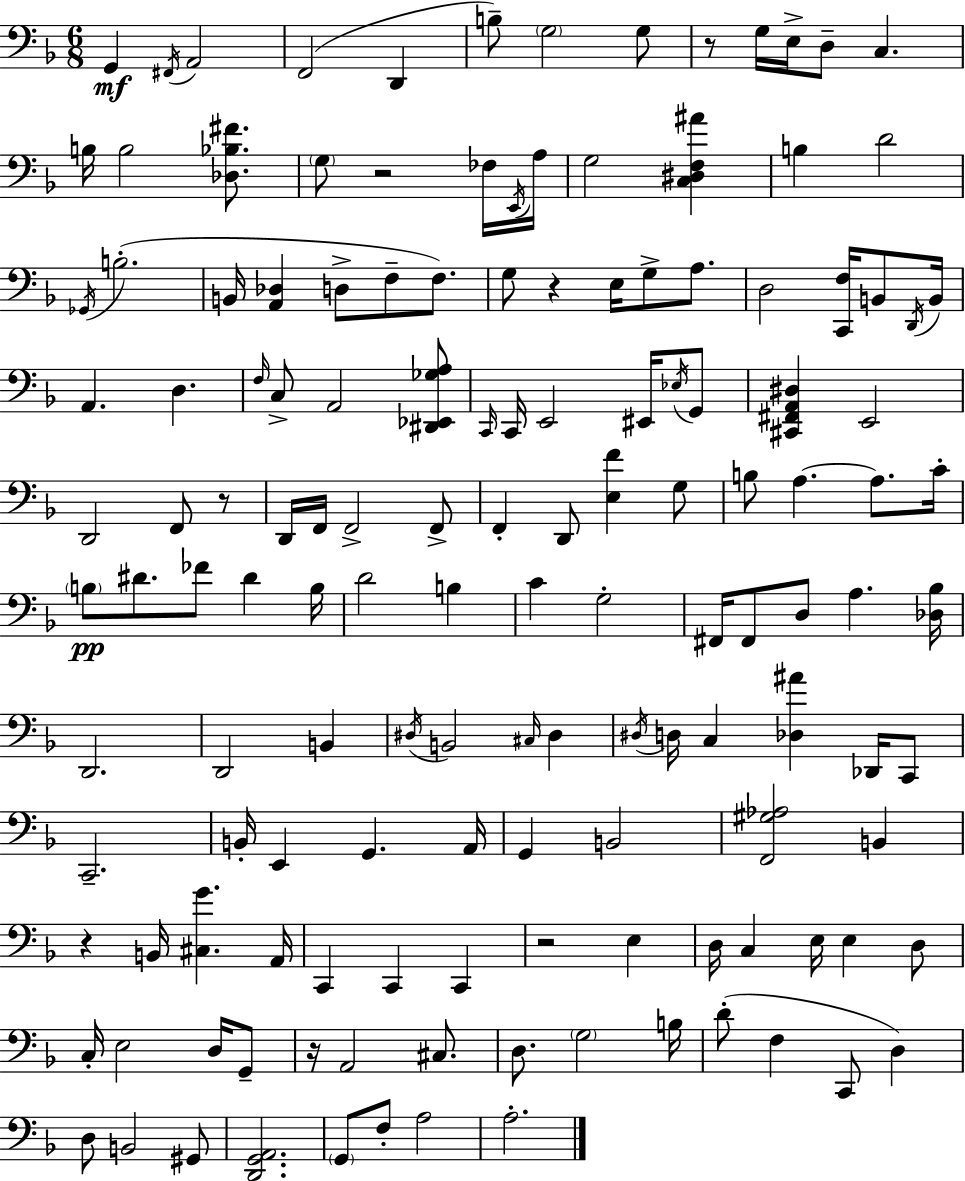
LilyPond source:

{
  \clef bass
  \numericTimeSignature
  \time 6/8
  \key d \minor
  g,4\mf \acciaccatura { fis,16 } a,2 | f,2( d,4 | b8--) \parenthesize g2 g8 | r8 g16 e16-> d8-- c4. | \break b16 b2 <des bes fis'>8. | \parenthesize g8 r2 fes16 \acciaccatura { e,16 } a16 | g2 <c dis f ais'>4 | b4 d'2 | \break \acciaccatura { ges,16 } b2.-.( | b,16 <a, des>4 d8-> f8-- f8.) | g8 r4 e16 g8-> a8. | d2 <c, f>16 b,8 \acciaccatura { d,16 } b,16 | \break a,4. d4. | \grace { f16 } c8-> a,2 <dis, ees, ges a>8 | \grace { c,16 } c,16 e,2 eis,16 \acciaccatura { ees16 } g,8 | <cis, fis, a, dis>4 e,2 | \break d,2 f,8 r8 | d,16 f,16 f,2-> f,8-> | f,4-. d,8 <e f'>4 g8 | b8 a4.~ a8. c'16-. | \break \parenthesize b8\pp dis'8. fes'8 dis'4 b16 | d'2 b4 | c'4 g2-. | fis,16 fis,8 d8 a4. <des bes>16 | \break d,2. | d,2 b,4 | \acciaccatura { dis16 } b,2 \grace { cis16 } dis4 | \acciaccatura { dis16 } d16 c4 <des ais'>4 des,16 c,8 | \break c,2.-- | b,16-. e,4 g,4. a,16 | g,4 b,2 | <f, gis aes>2 b,4 | \break r4 b,16 <cis g'>4. a,16 | c,4 c,4 c,4 | r2 e4 | d16 c4 e16 e4 d8 | \break c16-. e2 d16 g,8-- | r16 a,2 cis8. | d8. \parenthesize g2 b16 | d'8-.( f4 c,8 d4) | \break d8 b,2 gis,8 | <d, g, a,>2. | \parenthesize g,8 f8-. a2 | a2.-. | \break \bar "|."
}